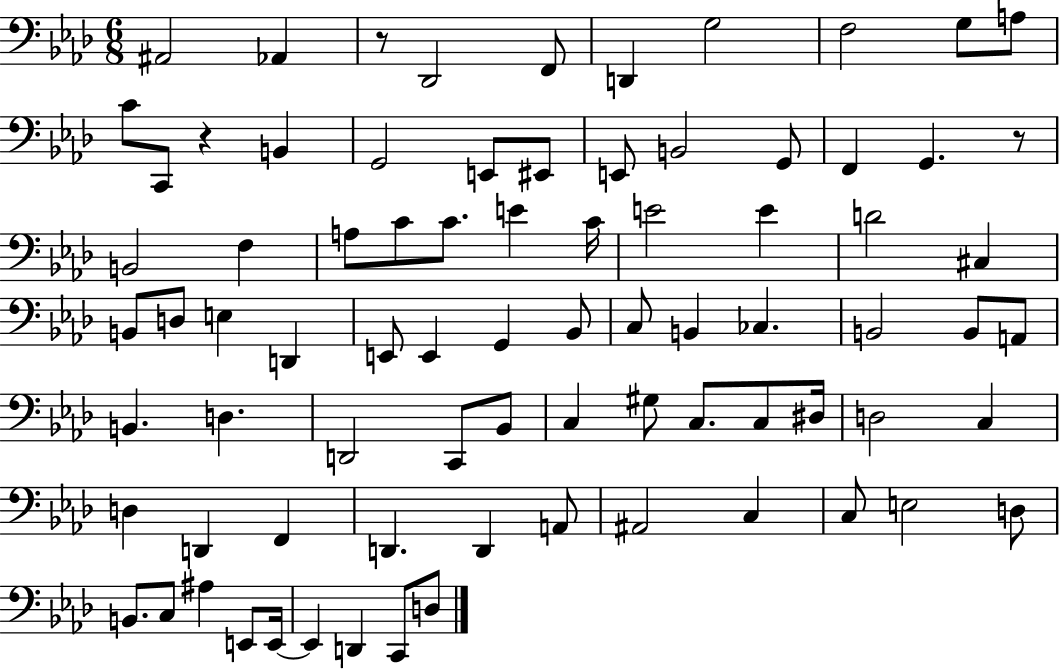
{
  \clef bass
  \numericTimeSignature
  \time 6/8
  \key aes \major
  ais,2 aes,4 | r8 des,2 f,8 | d,4 g2 | f2 g8 a8 | \break c'8 c,8 r4 b,4 | g,2 e,8 eis,8 | e,8 b,2 g,8 | f,4 g,4. r8 | \break b,2 f4 | a8 c'8 c'8. e'4 c'16 | e'2 e'4 | d'2 cis4 | \break b,8 d8 e4 d,4 | e,8 e,4 g,4 bes,8 | c8 b,4 ces4. | b,2 b,8 a,8 | \break b,4. d4. | d,2 c,8 bes,8 | c4 gis8 c8. c8 dis16 | d2 c4 | \break d4 d,4 f,4 | d,4. d,4 a,8 | ais,2 c4 | c8 e2 d8 | \break b,8. c8 ais4 e,8 e,16~ | e,4 d,4 c,8 d8 | \bar "|."
}